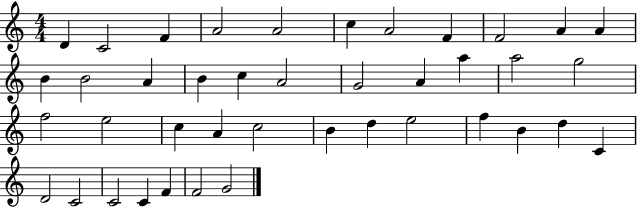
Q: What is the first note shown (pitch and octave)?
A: D4